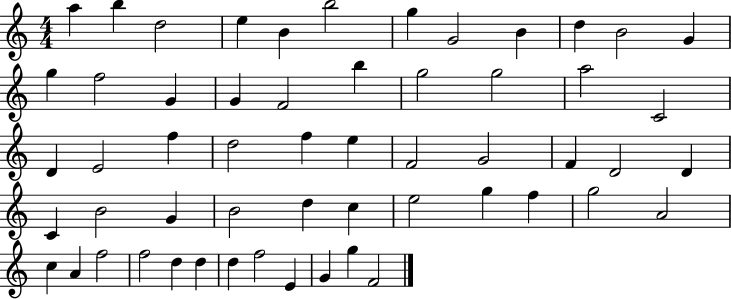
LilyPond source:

{
  \clef treble
  \numericTimeSignature
  \time 4/4
  \key c \major
  a''4 b''4 d''2 | e''4 b'4 b''2 | g''4 g'2 b'4 | d''4 b'2 g'4 | \break g''4 f''2 g'4 | g'4 f'2 b''4 | g''2 g''2 | a''2 c'2 | \break d'4 e'2 f''4 | d''2 f''4 e''4 | f'2 g'2 | f'4 d'2 d'4 | \break c'4 b'2 g'4 | b'2 d''4 c''4 | e''2 g''4 f''4 | g''2 a'2 | \break c''4 a'4 f''2 | f''2 d''4 d''4 | d''4 f''2 e'4 | g'4 g''4 f'2 | \break \bar "|."
}